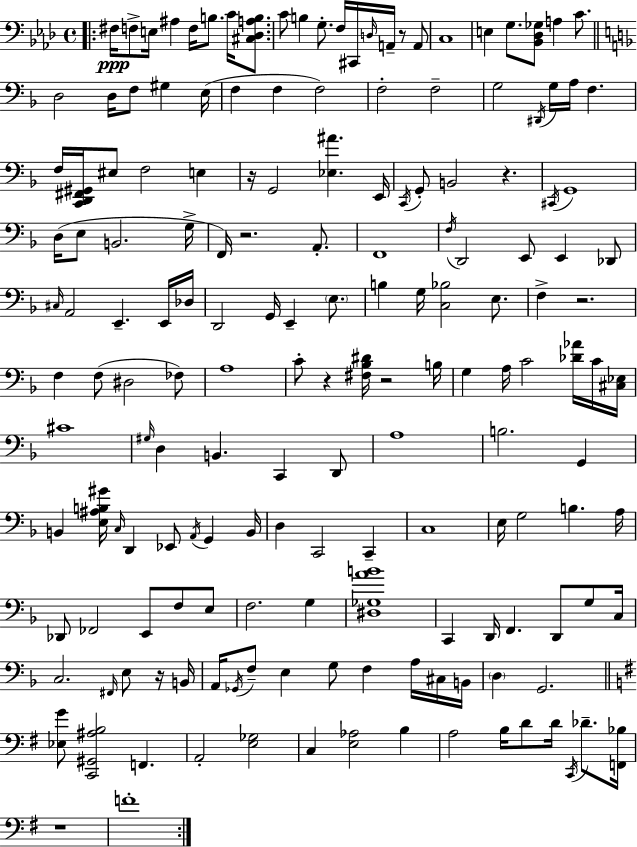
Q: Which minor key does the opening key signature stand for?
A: F minor